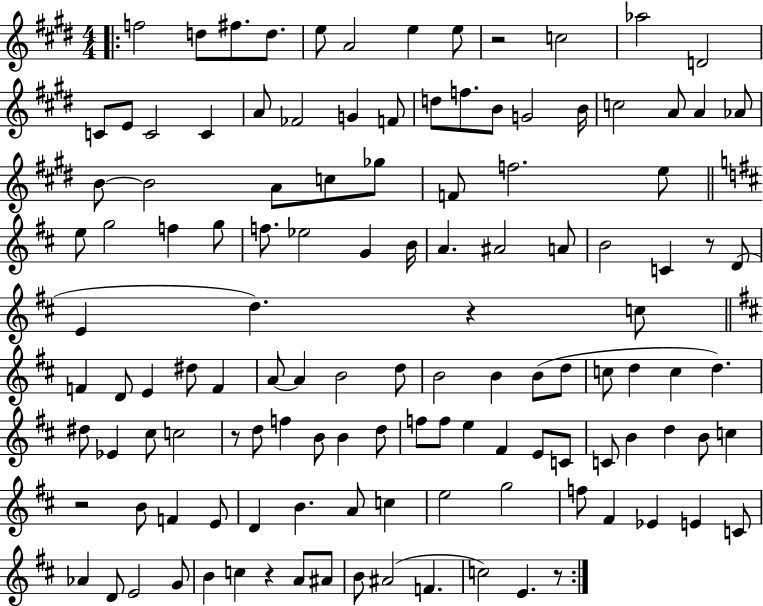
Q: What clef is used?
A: treble